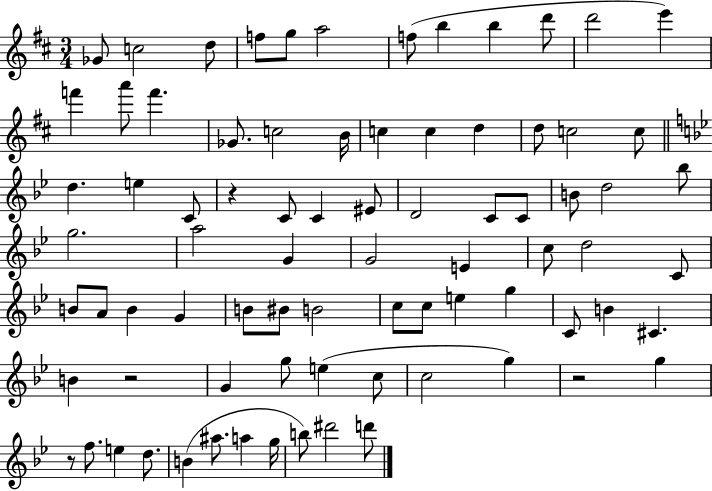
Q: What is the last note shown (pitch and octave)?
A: D6